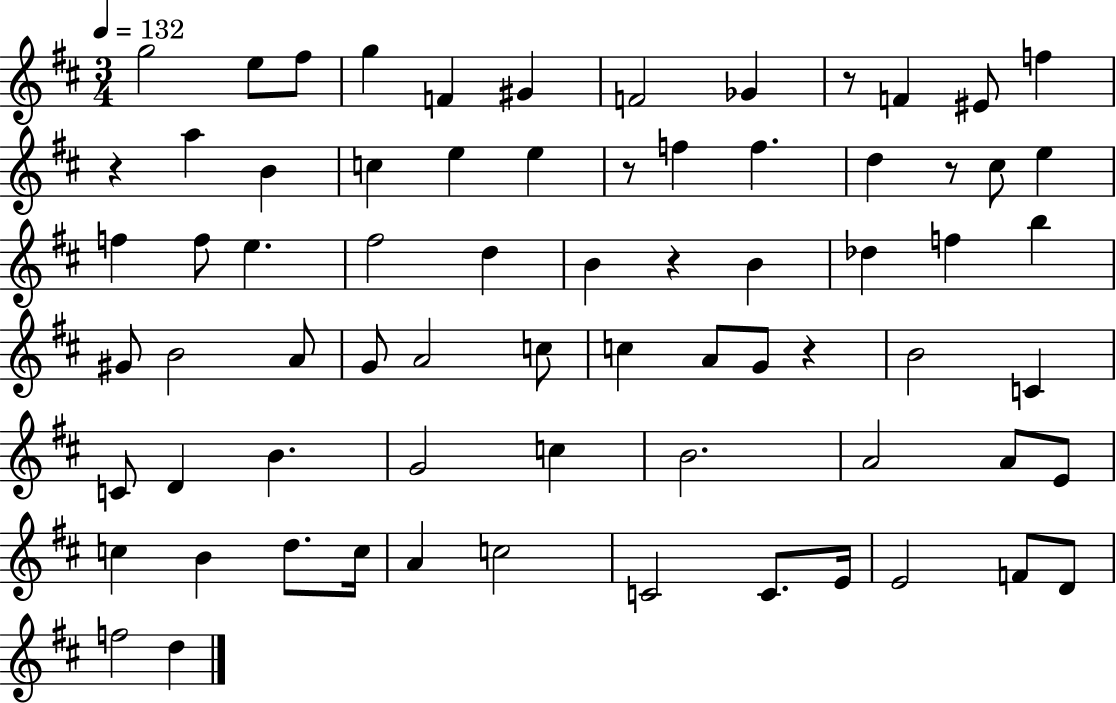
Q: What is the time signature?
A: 3/4